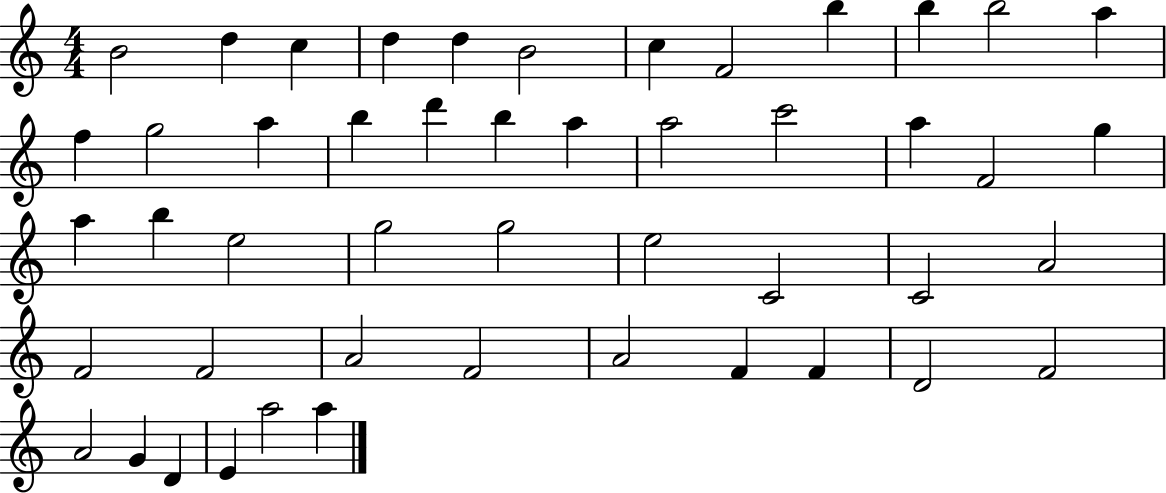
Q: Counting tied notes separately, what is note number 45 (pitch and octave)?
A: D4